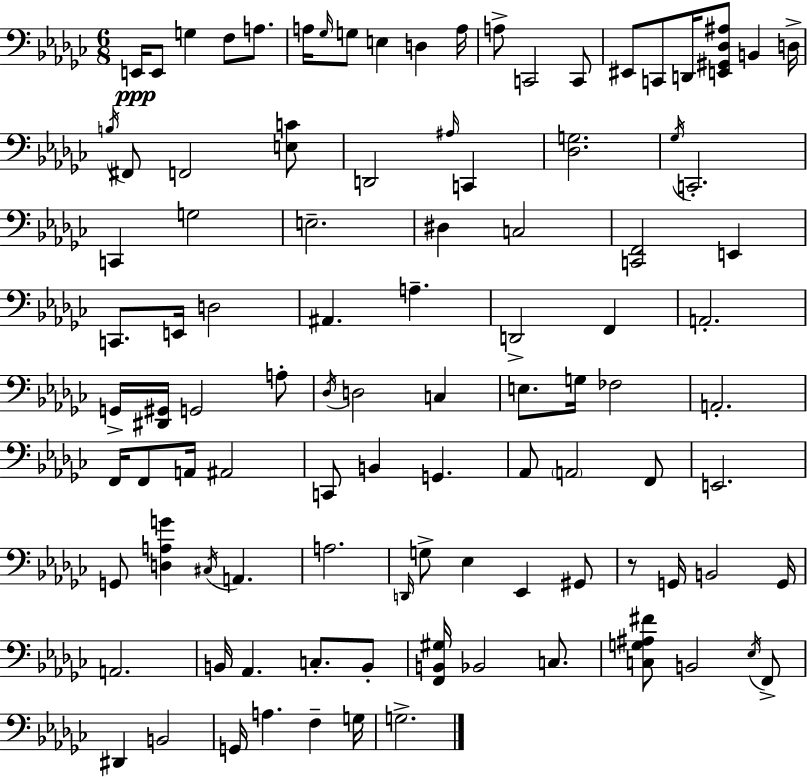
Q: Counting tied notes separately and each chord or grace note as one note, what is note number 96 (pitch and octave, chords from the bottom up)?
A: A3